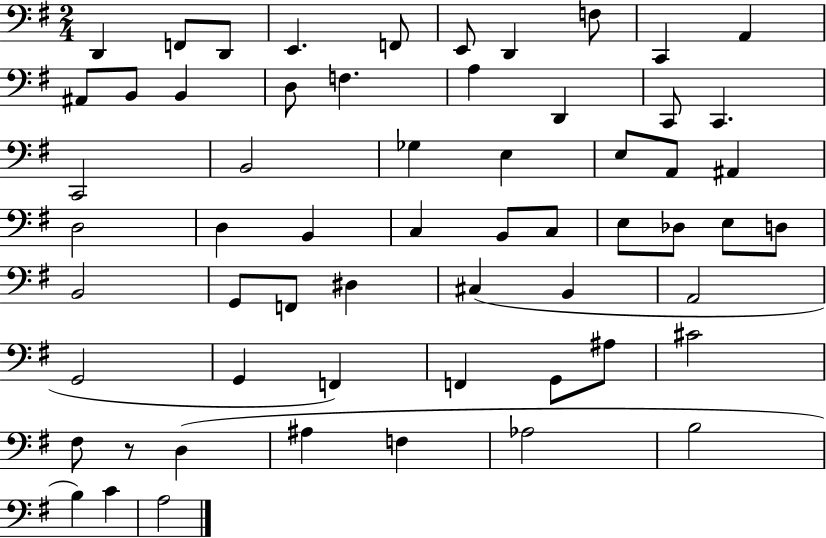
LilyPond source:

{
  \clef bass
  \numericTimeSignature
  \time 2/4
  \key g \major
  d,4 f,8 d,8 | e,4. f,8 | e,8 d,4 f8 | c,4 a,4 | \break ais,8 b,8 b,4 | d8 f4. | a4 d,4 | c,8 c,4. | \break c,2 | b,2 | ges4 e4 | e8 a,8 ais,4 | \break d2 | d4 b,4 | c4 b,8 c8 | e8 des8 e8 d8 | \break b,2 | g,8 f,8 dis4 | cis4( b,4 | a,2 | \break g,2 | g,4 f,4) | f,4 g,8 ais8 | cis'2 | \break fis8 r8 d4( | ais4 f4 | aes2 | b2 | \break b4) c'4 | a2 | \bar "|."
}